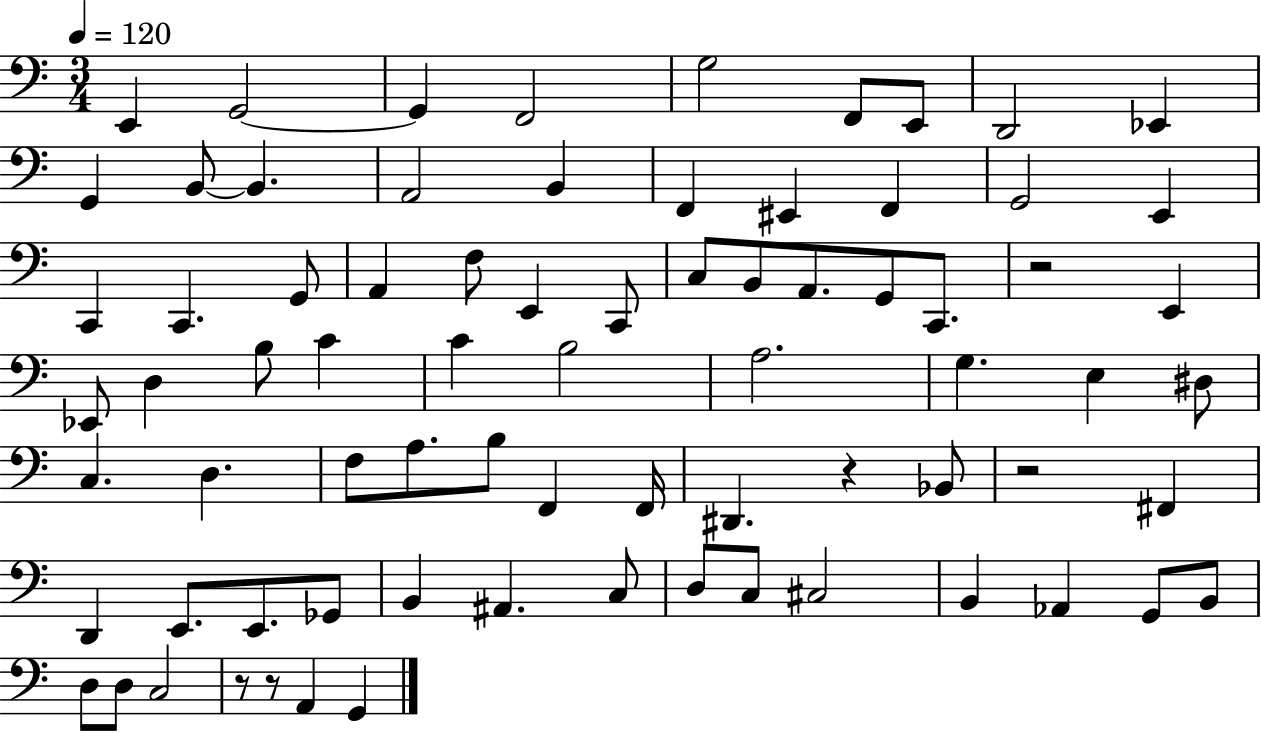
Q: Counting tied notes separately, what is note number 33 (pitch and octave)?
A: Eb2